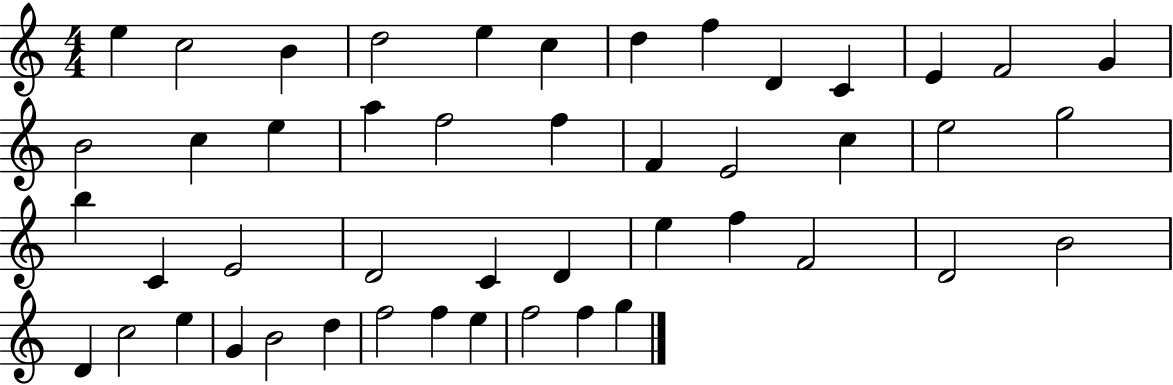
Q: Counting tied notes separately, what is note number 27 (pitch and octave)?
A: E4